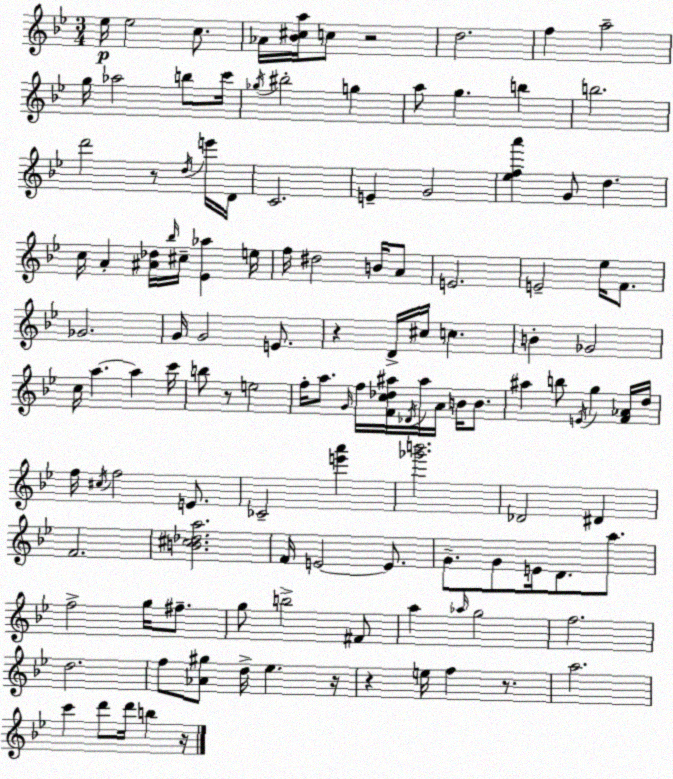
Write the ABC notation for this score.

X:1
T:
M:3/4
L:1/8
K:Bb
!p!e/2 e4 c3/2 | _A/2 [B^c=a]/2 =c z4 | d6 | f2 !tenuto!a4 |
g/2 _a4 =b c'/2 | {/_g/2} .^b4 =g2 | a g3 =b2 | =b6 |
d'4 z {/d/2} =e'/2 D/2 | C6 | !tenuto!=E2 G4 | [efa']2 G d3 |
c/2 .A2 [^A_d]/2 {b/2} !tenuto!^c/2 [E_a]2 =e/2 | f/2 ^d4 =B/2 A | =E6 | !tenuto!=E4 _e/2 F3/2 |
_G6 | G/2 G4 =E3/2 | z2 !accent!D/2 ^c/2 =c3 | .=B2 _G4 |
c/2 a3- a2 c'/2 | =b z =e4 | .f/2 a3/2 {G/2} f/2 [Fc_d^a]/2 {/_D/2} ^a/2 =A/2 =B/2 =B3/2 | ^a2 =b {/=E/2} g2 [F_A]/2 d/2 |
f/2 {/^c/2} f4 =E3/2 | !tenuto!_C4 [=e'a']2 | [_g'=b']6 | _D4 ^D2 |
F6 | [=B^c_da]6 | F/2 =E4- =E3/2 | !tenuto!G3/2 G =E/2 D3/2 a3/2 |
!accent!f4 g/2 !tenuto!^f3/2 | g !accent!=b4 ^F | a2 {_a/2} g4 | f6 |
d6 | f [_A^g] !accent!d/2 e3 z/2 | z2 =e/2 f2 z3/2 | a6 |
c'2 d' d'/2 =b2 z/2 |]